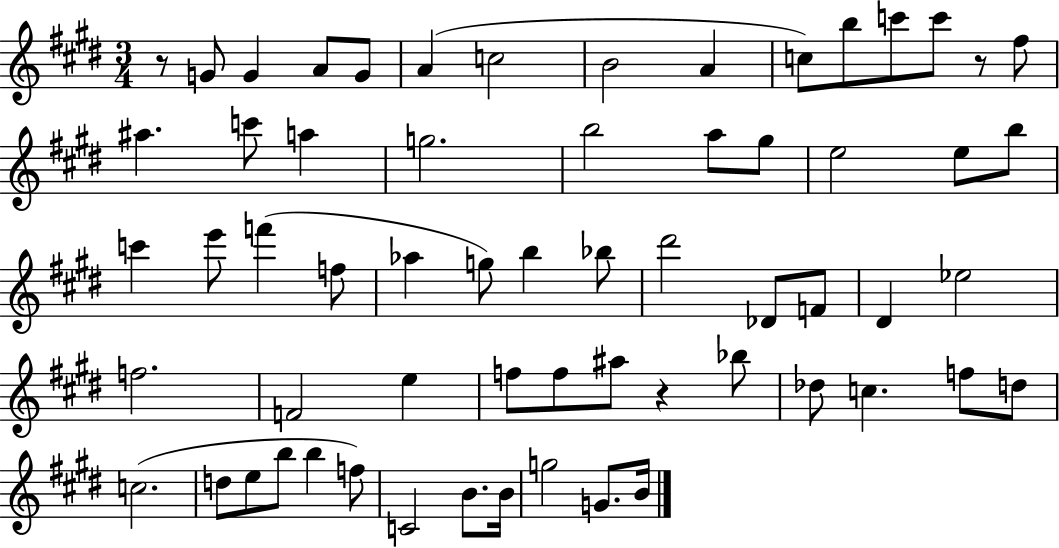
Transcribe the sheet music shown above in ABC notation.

X:1
T:
M:3/4
L:1/8
K:E
z =G =G2 A =G | (A2 =c4 | B4 A2 | =c) b =c' =c' z f |
^a3 =c' =a2 | =g6 | b4 a g | e4 e b |
=c'2 e' (=f'2 =f | _a2 =g) b2 _b | d'4 _D =F | D2 _e4 |
=f6 | =F4 e2 | =f =f ^a z2 _b | _d =c3 =f =d |
(=c6 | =d e b b2 =f) | =C4 B3/2 B/2 | =g4 =G3/2 B/2 |]